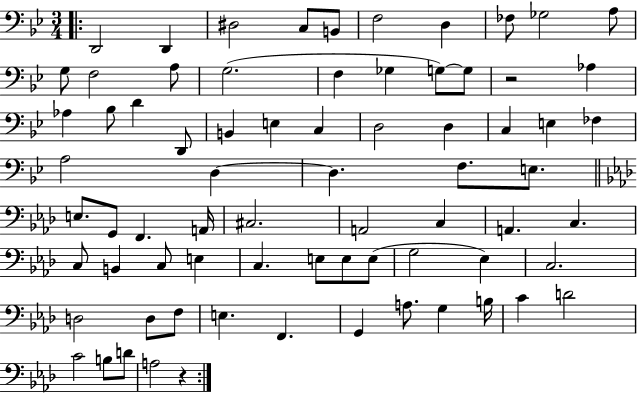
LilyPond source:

{
  \clef bass
  \numericTimeSignature
  \time 3/4
  \key bes \major
  \repeat volta 2 { \bar ".|:" d,2 d,4 | dis2 c8 b,8 | f2 d4 | fes8 ges2 a8 | \break g8 f2 a8 | g2.( | f4 ges4 g8~) g8 | r2 aes4 | \break aes4 bes8 d'4 d,8 | b,4 e4 c4 | d2 d4 | c4 e4 fes4 | \break a2 d4~ | d4. f8. e8. | \bar "||" \break \key aes \major e8. g,8 f,4. a,16 | cis2. | a,2 c4 | a,4. c4. | \break c8 b,4 c8 e4 | c4. e8 e8 e8( | g2 ees4) | c2. | \break d2 d8 f8 | e4. f,4. | g,4 a8. g4 b16 | c'4 d'2 | \break c'2 b8 d'8 | a2 r4 | }
}